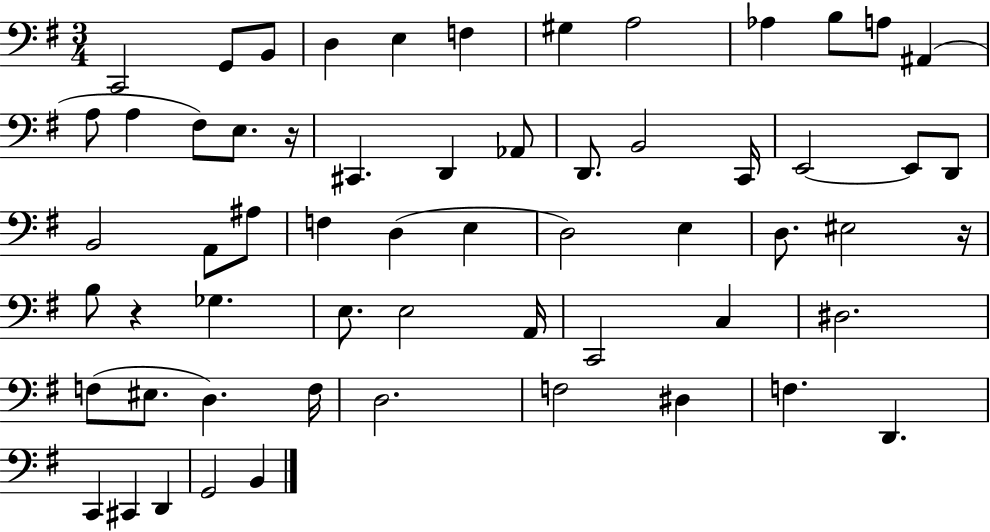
X:1
T:
M:3/4
L:1/8
K:G clef=bass
C,,4 G,, B,, | D,2 E,2 =F,2 | ^G,2 A,4 | _A,2 B, =A, (^A,,2 |
A, A,2 F,) E,3/2 z/2 | ^C,,3 D,,2 _A,, | D,,3/2 B,,4 C,,/2 | E,,4- E,, D,, |
B,,4 A,, ^A, | =F,2 (D,2 E,2 | D,4) E,2 | D,3/2 ^E,4 z/2 |
B, z2 _G,3 | E,3/2 E,4 A,,/2 | C,,4 C,2 | ^D,6 |
(=F, ^E,3/2 D,3) =F,/2 | D,6 | =F,4 ^D,2 | =F,3 D,,3 |
C,,2 ^C,,2 D,,2 | G,,4 B,,2 |]